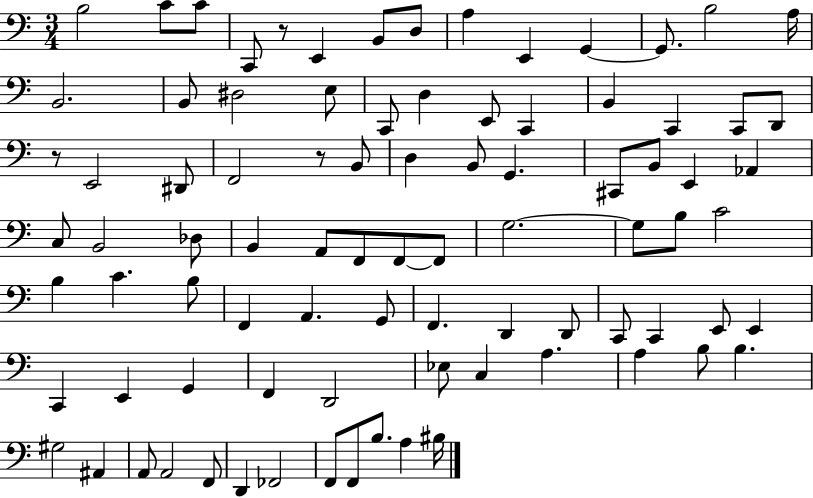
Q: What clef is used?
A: bass